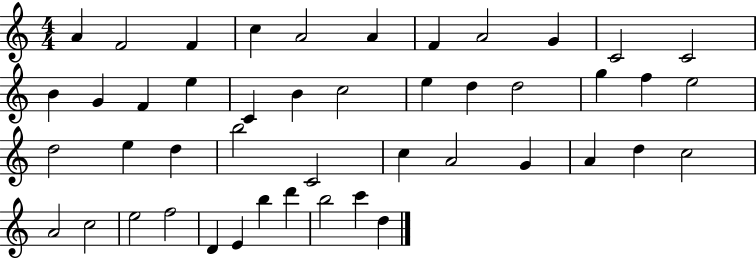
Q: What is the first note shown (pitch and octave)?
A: A4